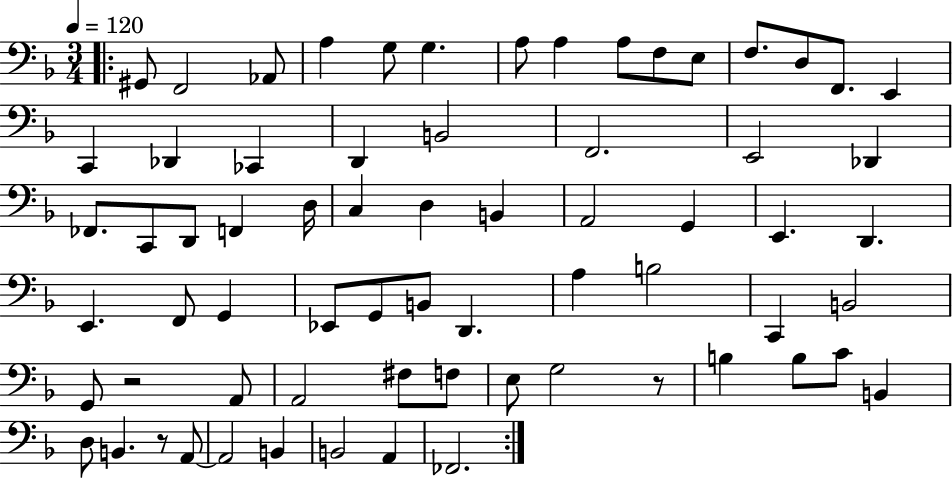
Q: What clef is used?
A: bass